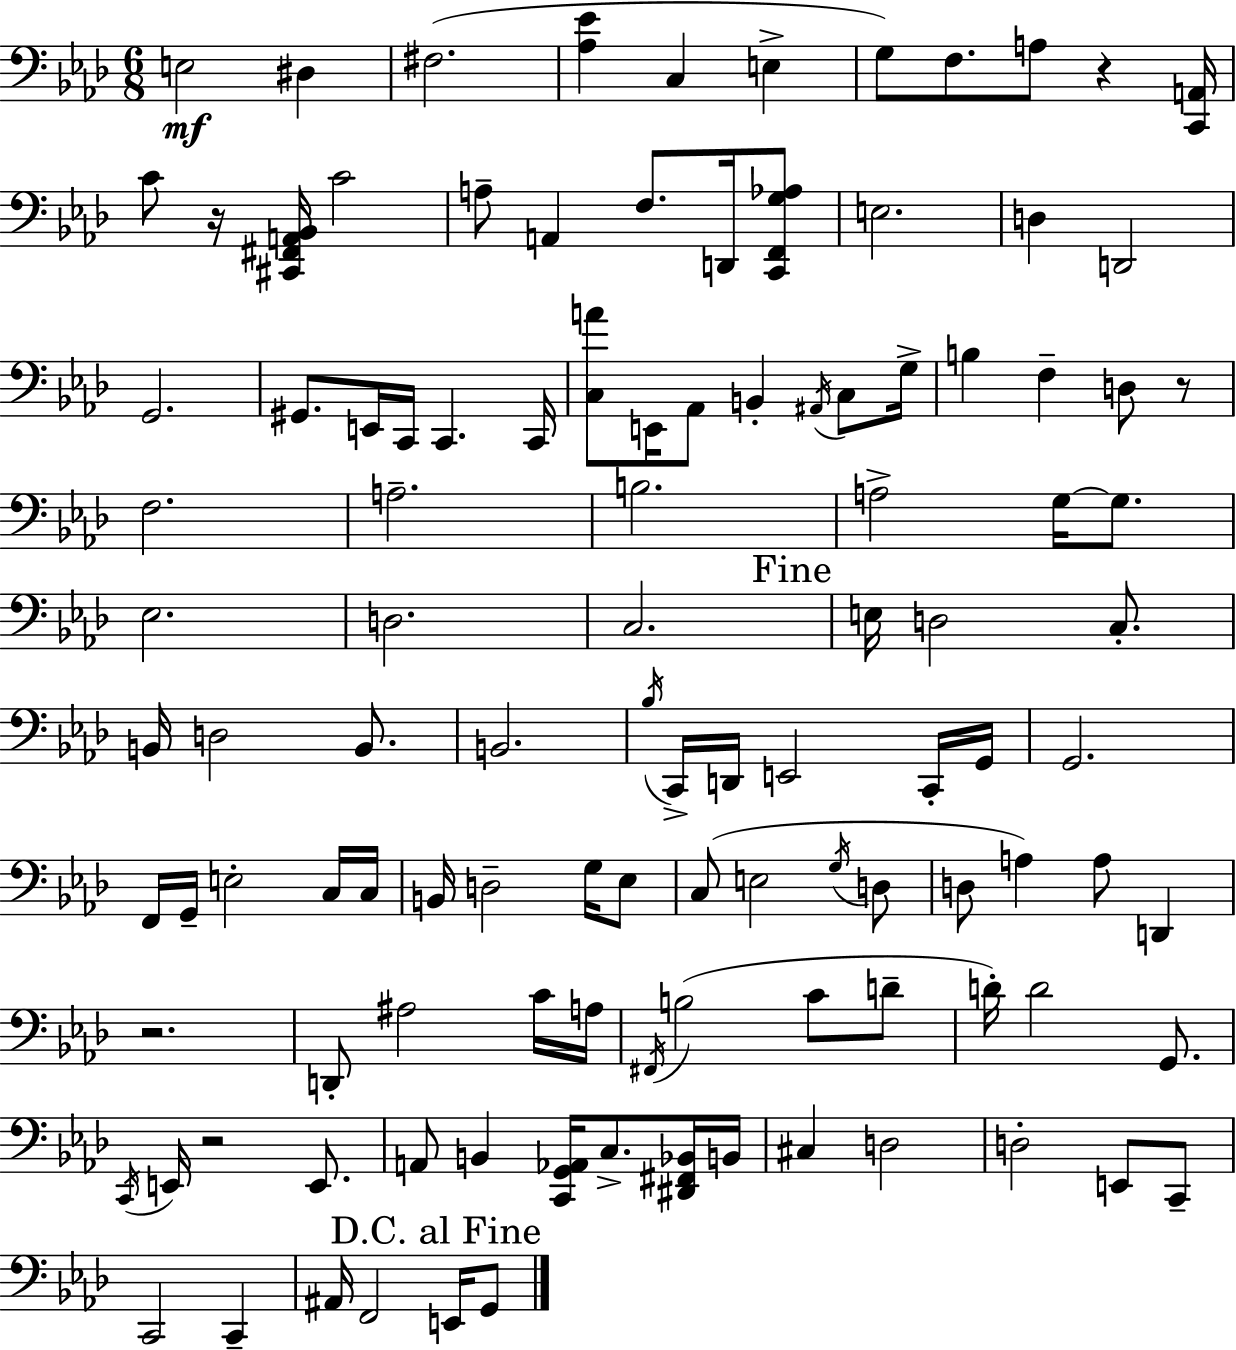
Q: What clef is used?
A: bass